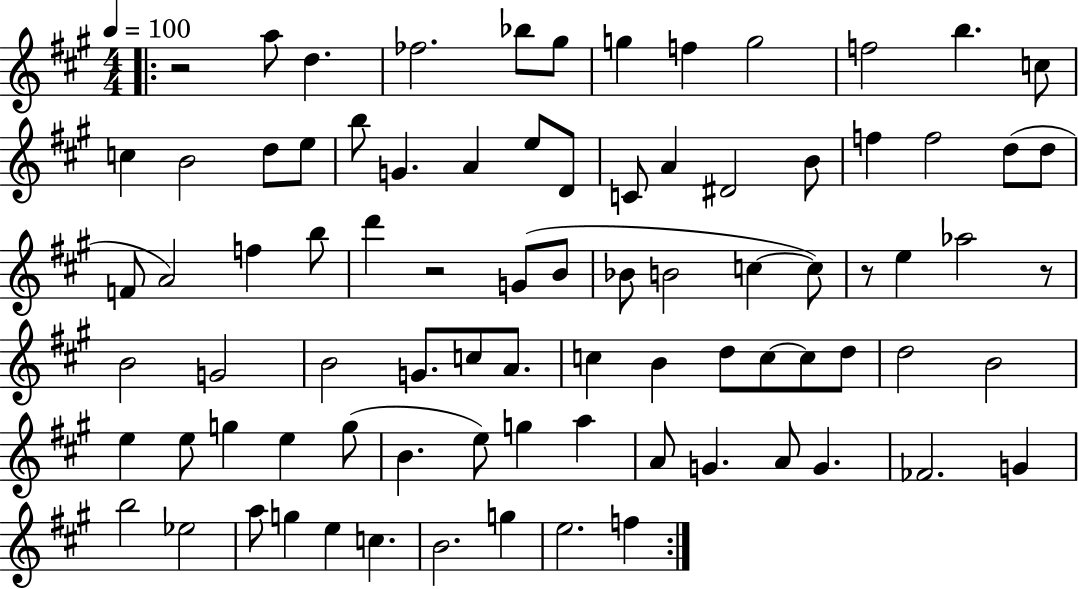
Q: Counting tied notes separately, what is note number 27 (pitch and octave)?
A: D5